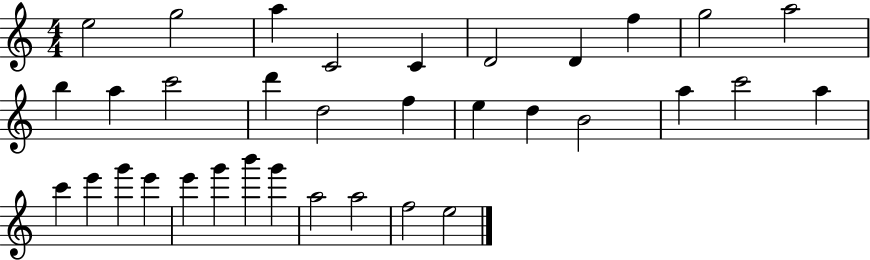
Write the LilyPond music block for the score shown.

{
  \clef treble
  \numericTimeSignature
  \time 4/4
  \key c \major
  e''2 g''2 | a''4 c'2 c'4 | d'2 d'4 f''4 | g''2 a''2 | \break b''4 a''4 c'''2 | d'''4 d''2 f''4 | e''4 d''4 b'2 | a''4 c'''2 a''4 | \break c'''4 e'''4 g'''4 e'''4 | e'''4 g'''4 b'''4 g'''4 | a''2 a''2 | f''2 e''2 | \break \bar "|."
}